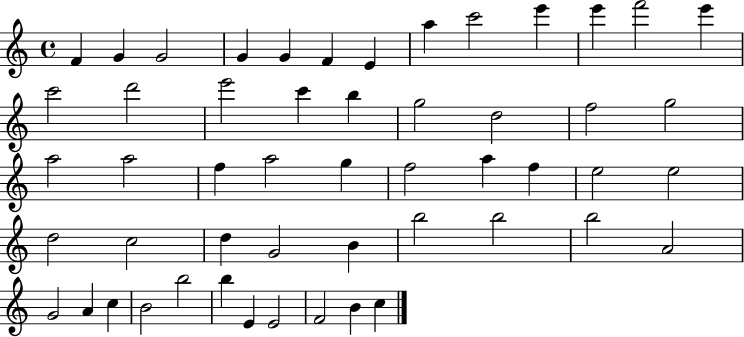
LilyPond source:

{
  \clef treble
  \time 4/4
  \defaultTimeSignature
  \key c \major
  f'4 g'4 g'2 | g'4 g'4 f'4 e'4 | a''4 c'''2 e'''4 | e'''4 f'''2 e'''4 | \break c'''2 d'''2 | e'''2 c'''4 b''4 | g''2 d''2 | f''2 g''2 | \break a''2 a''2 | f''4 a''2 g''4 | f''2 a''4 f''4 | e''2 e''2 | \break d''2 c''2 | d''4 g'2 b'4 | b''2 b''2 | b''2 a'2 | \break g'2 a'4 c''4 | b'2 b''2 | b''4 e'4 e'2 | f'2 b'4 c''4 | \break \bar "|."
}